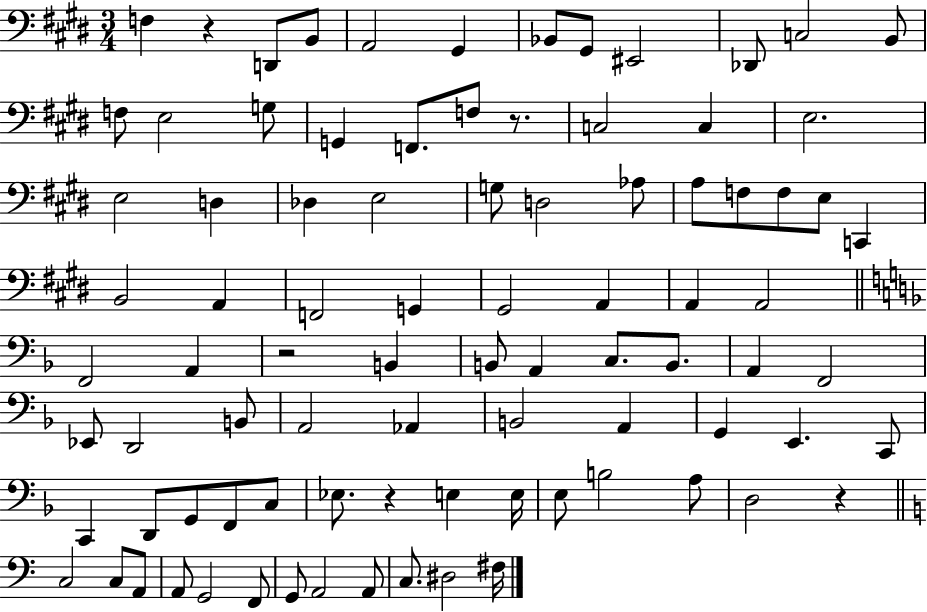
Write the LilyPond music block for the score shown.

{
  \clef bass
  \numericTimeSignature
  \time 3/4
  \key e \major
  f4 r4 d,8 b,8 | a,2 gis,4 | bes,8 gis,8 eis,2 | des,8 c2 b,8 | \break f8 e2 g8 | g,4 f,8. f8 r8. | c2 c4 | e2. | \break e2 d4 | des4 e2 | g8 d2 aes8 | a8 f8 f8 e8 c,4 | \break b,2 a,4 | f,2 g,4 | gis,2 a,4 | a,4 a,2 | \break \bar "||" \break \key f \major f,2 a,4 | r2 b,4 | b,8 a,4 c8. b,8. | a,4 f,2 | \break ees,8 d,2 b,8 | a,2 aes,4 | b,2 a,4 | g,4 e,4. c,8 | \break c,4 d,8 g,8 f,8 c8 | ees8. r4 e4 e16 | e8 b2 a8 | d2 r4 | \break \bar "||" \break \key a \minor c2 c8 a,8 | a,8 g,2 f,8 | g,8 a,2 a,8 | c8. dis2 fis16 | \break \bar "|."
}